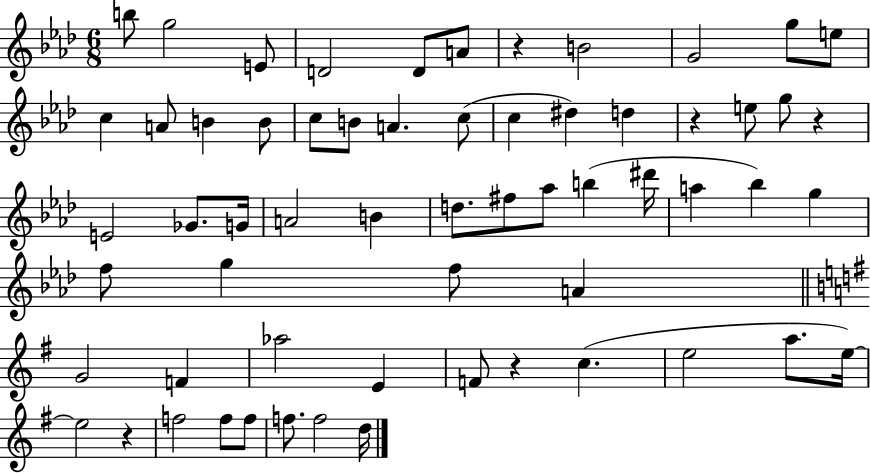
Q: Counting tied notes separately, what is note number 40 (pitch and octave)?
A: A4